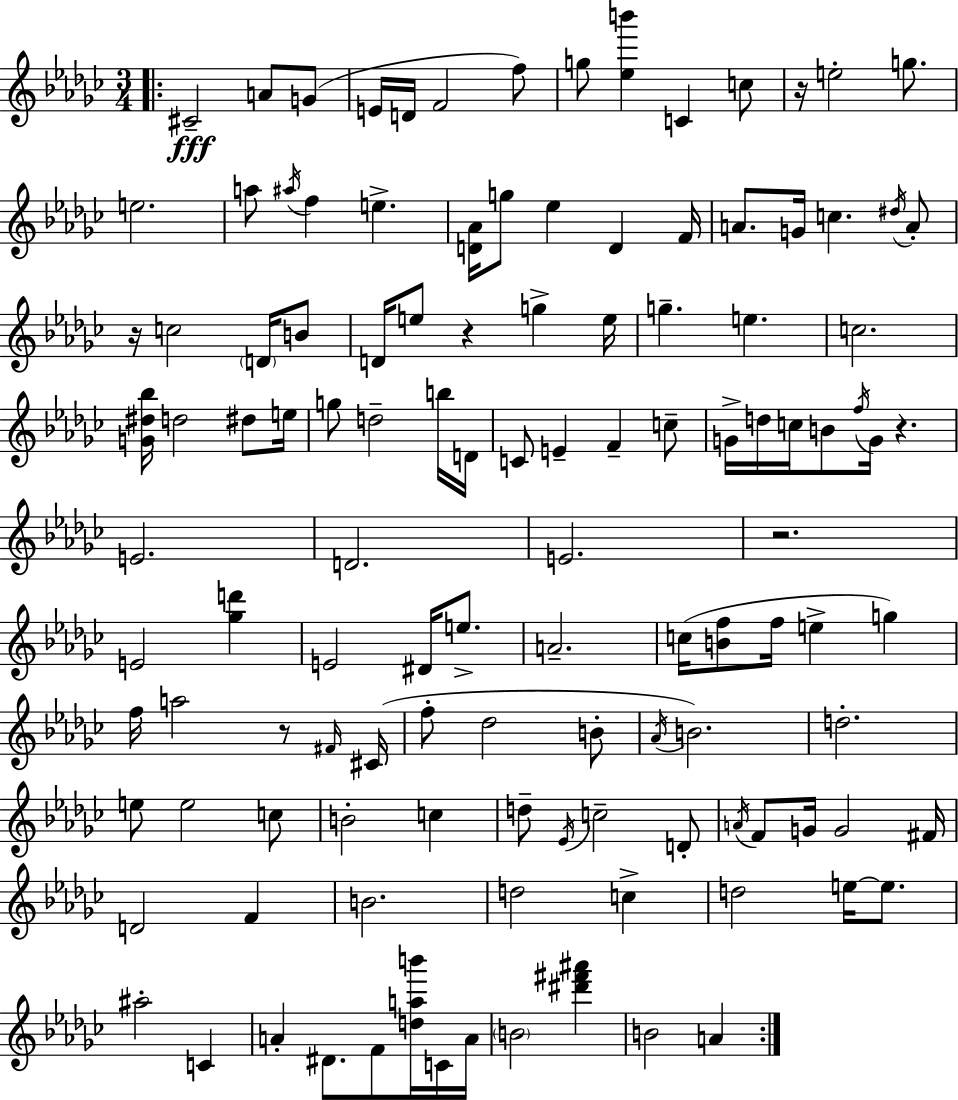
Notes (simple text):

C#4/h A4/e G4/e E4/s D4/s F4/h F5/e G5/e [Eb5,B6]/q C4/q C5/e R/s E5/h G5/e. E5/h. A5/e {A#5/s} F5/q E5/q. [D4,Ab4]/s G5/e Eb5/q D4/q F4/s A4/e. G4/s C5/q. {D#5/s} A4/e R/s C5/h D4/s B4/e D4/s E5/e R/q G5/q E5/s G5/q. E5/q. C5/h. [G4,D#5,Bb5]/s D5/h D#5/e E5/s G5/e D5/h B5/s D4/s C4/e E4/q F4/q C5/e G4/s D5/s C5/s B4/e {F5/s} G4/s R/q. E4/h. D4/h. E4/h. R/h. E4/h [Gb5,D6]/q E4/h D#4/s E5/e. A4/h. C5/s [B4,F5]/e F5/s E5/q G5/q F5/s A5/h R/e {F#4/s} C#4/s F5/e Db5/h B4/e {Ab4/s} B4/h. D5/h. E5/e E5/h C5/e B4/h C5/q D5/e {Eb4/s} C5/h D4/e {A4/s} F4/e G4/s G4/h F#4/s D4/h F4/q B4/h. D5/h C5/q D5/h E5/s E5/e. A#5/h C4/q A4/q D#4/e. F4/e [D5,A5,B6]/s C4/s A4/s B4/h [D#6,F#6,A#6]/q B4/h A4/q